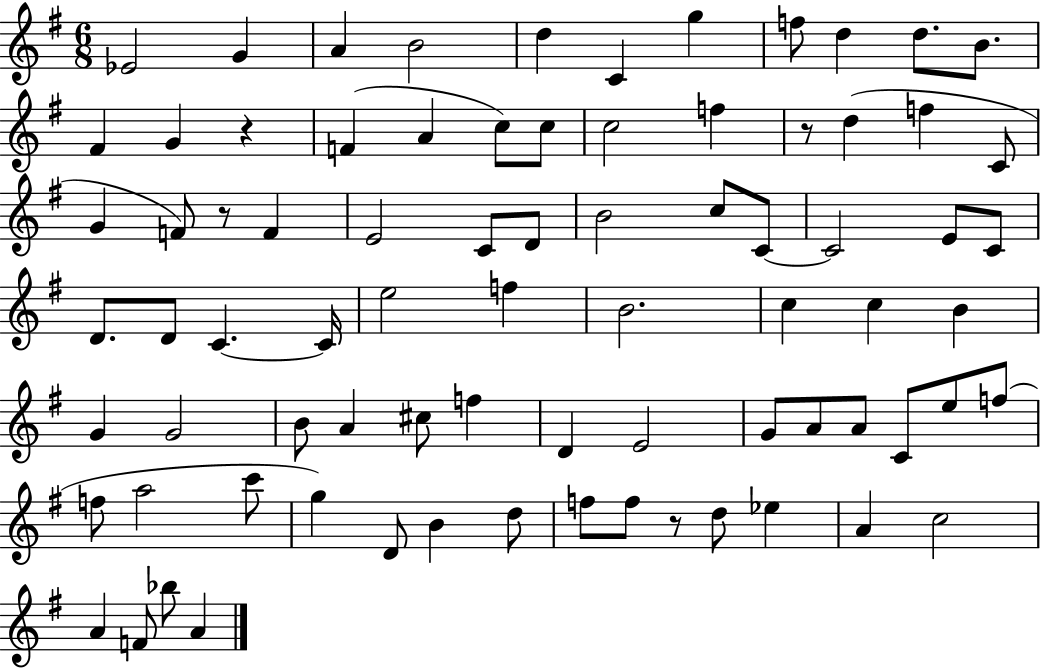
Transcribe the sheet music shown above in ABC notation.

X:1
T:
M:6/8
L:1/8
K:G
_E4 G2 | A2 B4 | d2 C2 g2 | =f d2 d3/2 B3/2 |
F2 G2 z2 | (=F2 A2 c) c | c4 =f2 | z (d2 =f2 C |
G2 =F) z =F2 | E4 C D | B4 c C- | C4 E C |
D3/2 D C3- C/2 | e4 =f2 | B6 | c2 c2 B2 |
G2 G4 | B A2 ^c =f2 | D2 E4 | G A A C e (=f |
=f a4 c' | g2) D B2 d | =f =f z d _e2 | A2 c4 |
A2 =F _b A2 |]